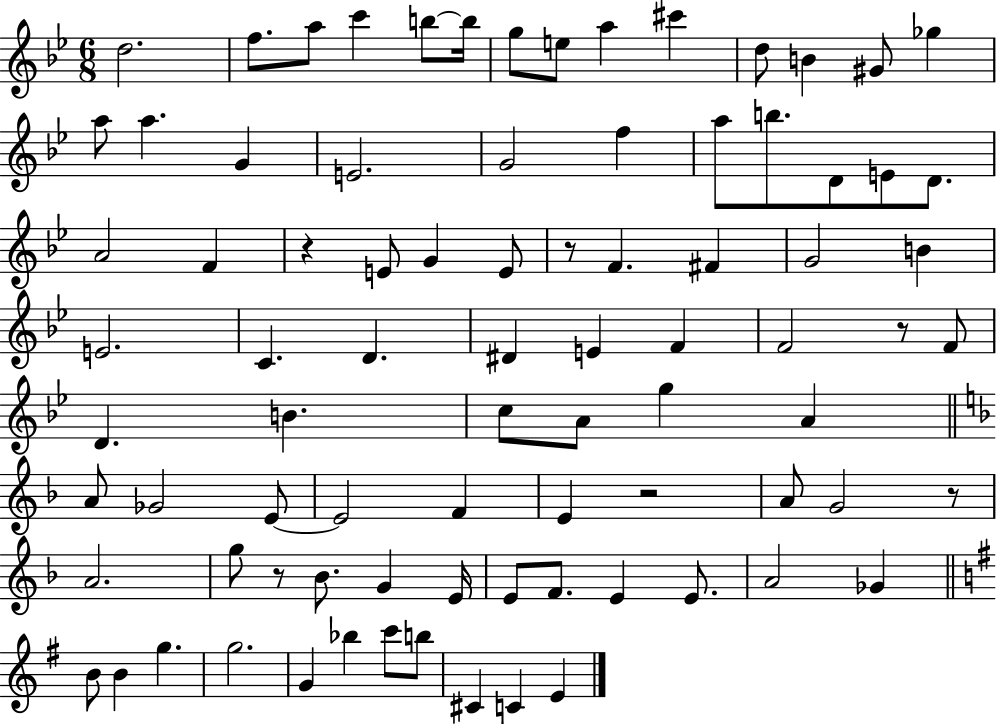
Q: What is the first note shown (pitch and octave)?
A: D5